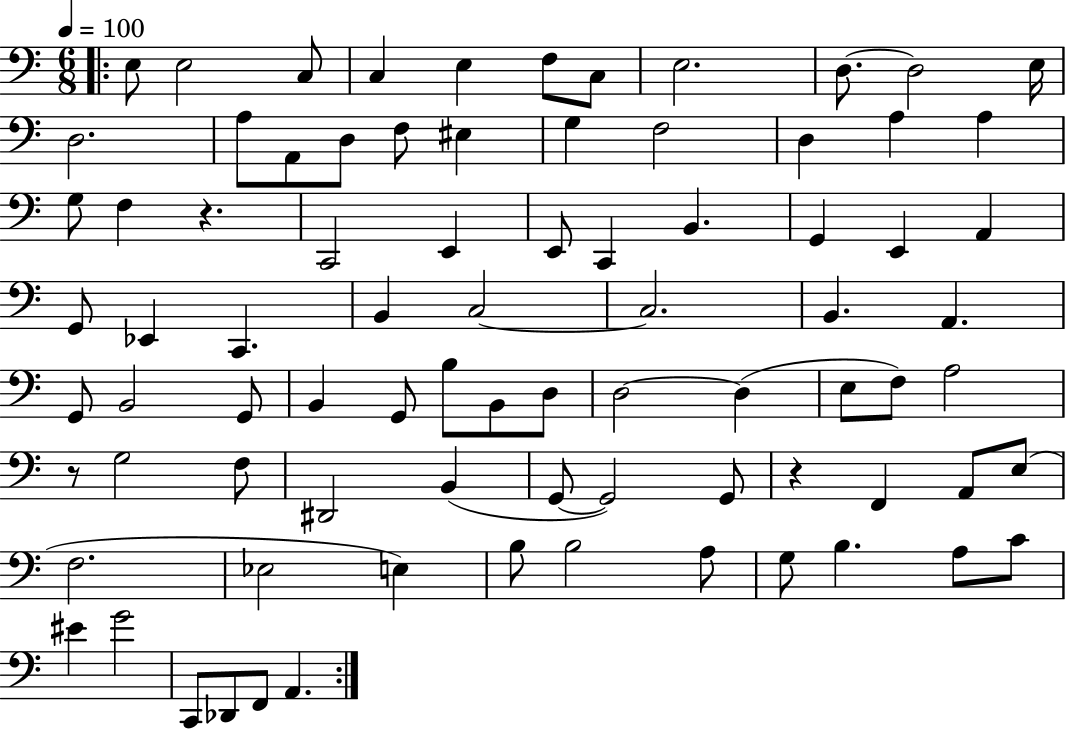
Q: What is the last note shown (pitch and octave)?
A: A2